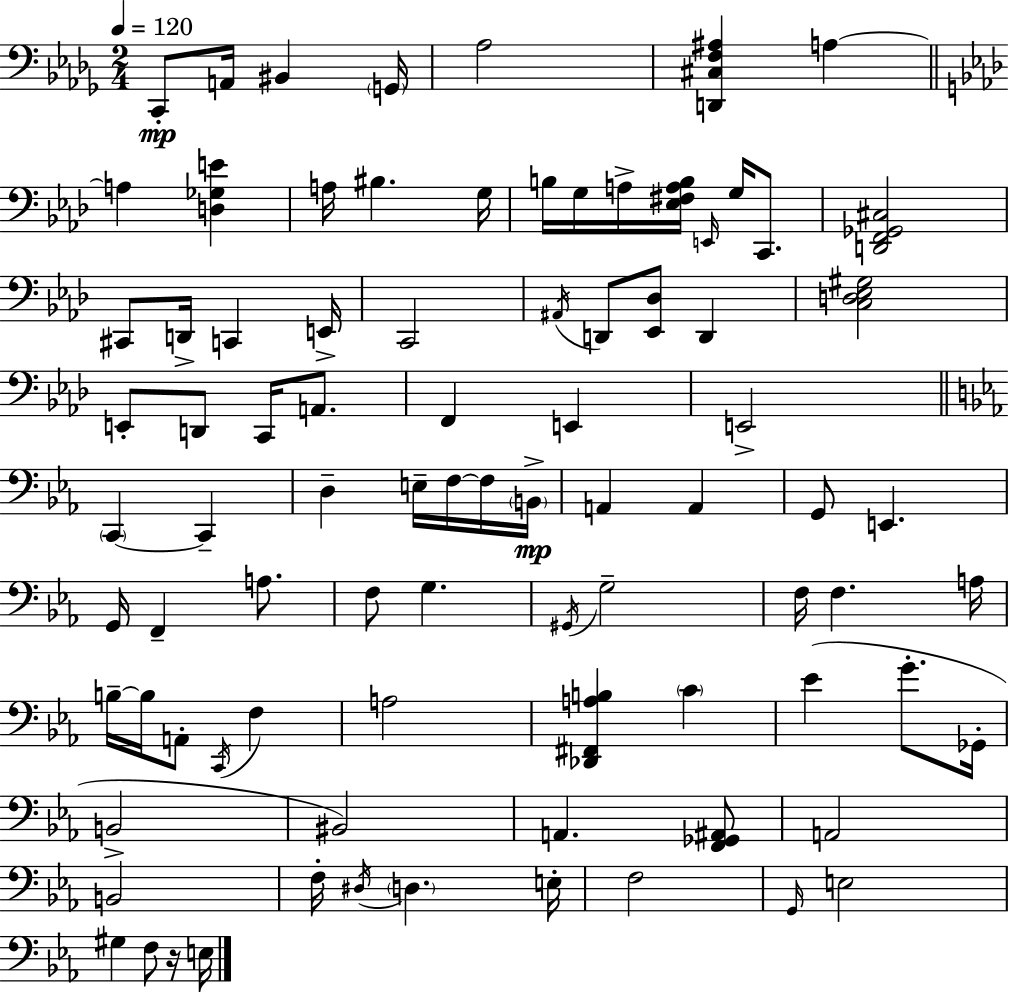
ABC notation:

X:1
T:
M:2/4
L:1/8
Q:1/4=120
K:Bbm clef=bass
!mp!.C,, =A,,/2 ^B,,2 =G,,/2 | A,4 | [=D,,^C,F,^A,]2 =A,2- ||
K:Fm clef=bass
=A,2 [=D,_G,=E]2 | =A,/2 ^B,3 G,/2 | =B,/2 G,/2 !accent!=A,/2 [E,^F,=A,=B,]/2 {=E,,/2} G,/2 C,,3/2 | [=D,,F,,_G,,^C,]4 |
^C,, !accent!=D,,/2 =C,,2 !accent!=E,,/2 | C,,4 | {/^A,,/2} =D,, [E,,_D,] =D,,2 | [C,=D,E,^G,]4 |
.=E,, =D,, C,,/2 =A,,3/2 | F,,2 =E,,2 | !accent!=E,,4 ||
K:Eb clef=bass
C,,2- !tenuto!C,,2 | !tenuto!D,2 !tenuto!=E,/2 F,/2- F,/2 !mp!!accent!=B,,/2 | =A,,2 =A,,2 | G,, =E,,3 |
G,,/2 !tenuto!F,,2 =A,3/2 | F, G,3 | {/^G,,/2} !tenuto!=G,4 | F,/2 F,3 =A,/2 |
!tenuto!=B,/2- =B,/2 .=A,, {/C,,/2} F,2 | =A,4 | [_D,,^F,,=A,=B,]2 C2 | (E2 .G3/2 ._G,,/2 |
!accent!=B,,4 | ^B,,4) | =A,,3 [F,,_G,,^A,,] | =A,,4 |
=B,,4 | .F,/2 {/^D,/2} =D,3 .=E,/2 | F,4 | {G,,/2} =E,4 |
^G,2 F, z/2 =E,/2 |]